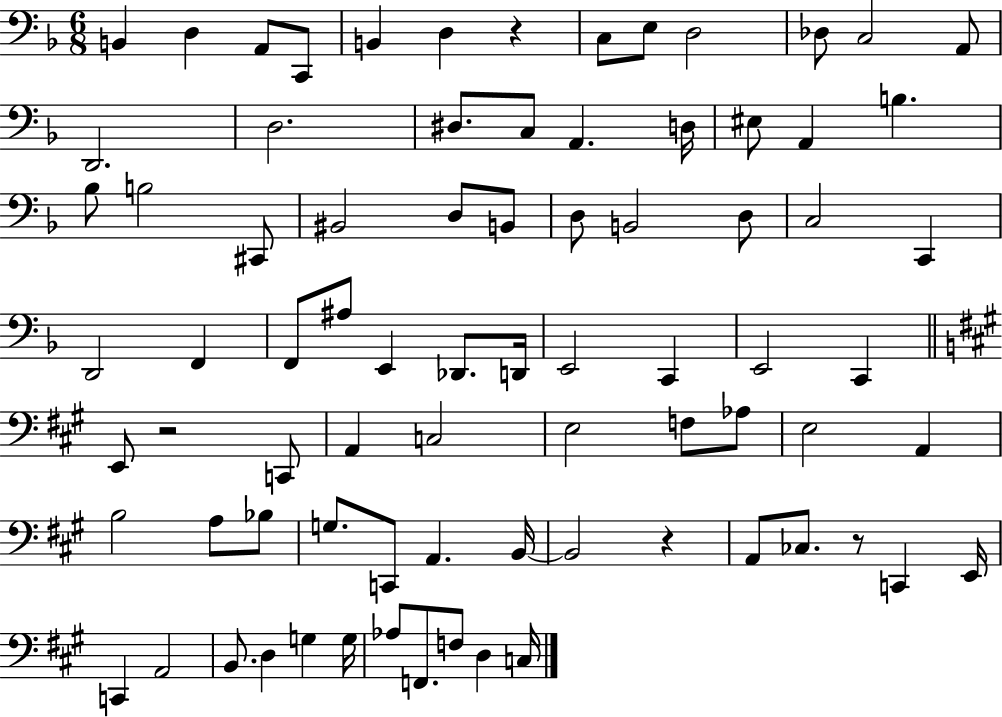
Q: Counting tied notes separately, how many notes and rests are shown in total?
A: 79